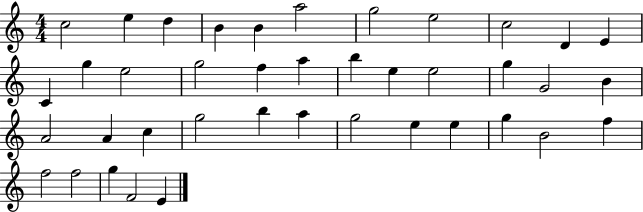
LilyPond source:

{
  \clef treble
  \numericTimeSignature
  \time 4/4
  \key c \major
  c''2 e''4 d''4 | b'4 b'4 a''2 | g''2 e''2 | c''2 d'4 e'4 | \break c'4 g''4 e''2 | g''2 f''4 a''4 | b''4 e''4 e''2 | g''4 g'2 b'4 | \break a'2 a'4 c''4 | g''2 b''4 a''4 | g''2 e''4 e''4 | g''4 b'2 f''4 | \break f''2 f''2 | g''4 f'2 e'4 | \bar "|."
}